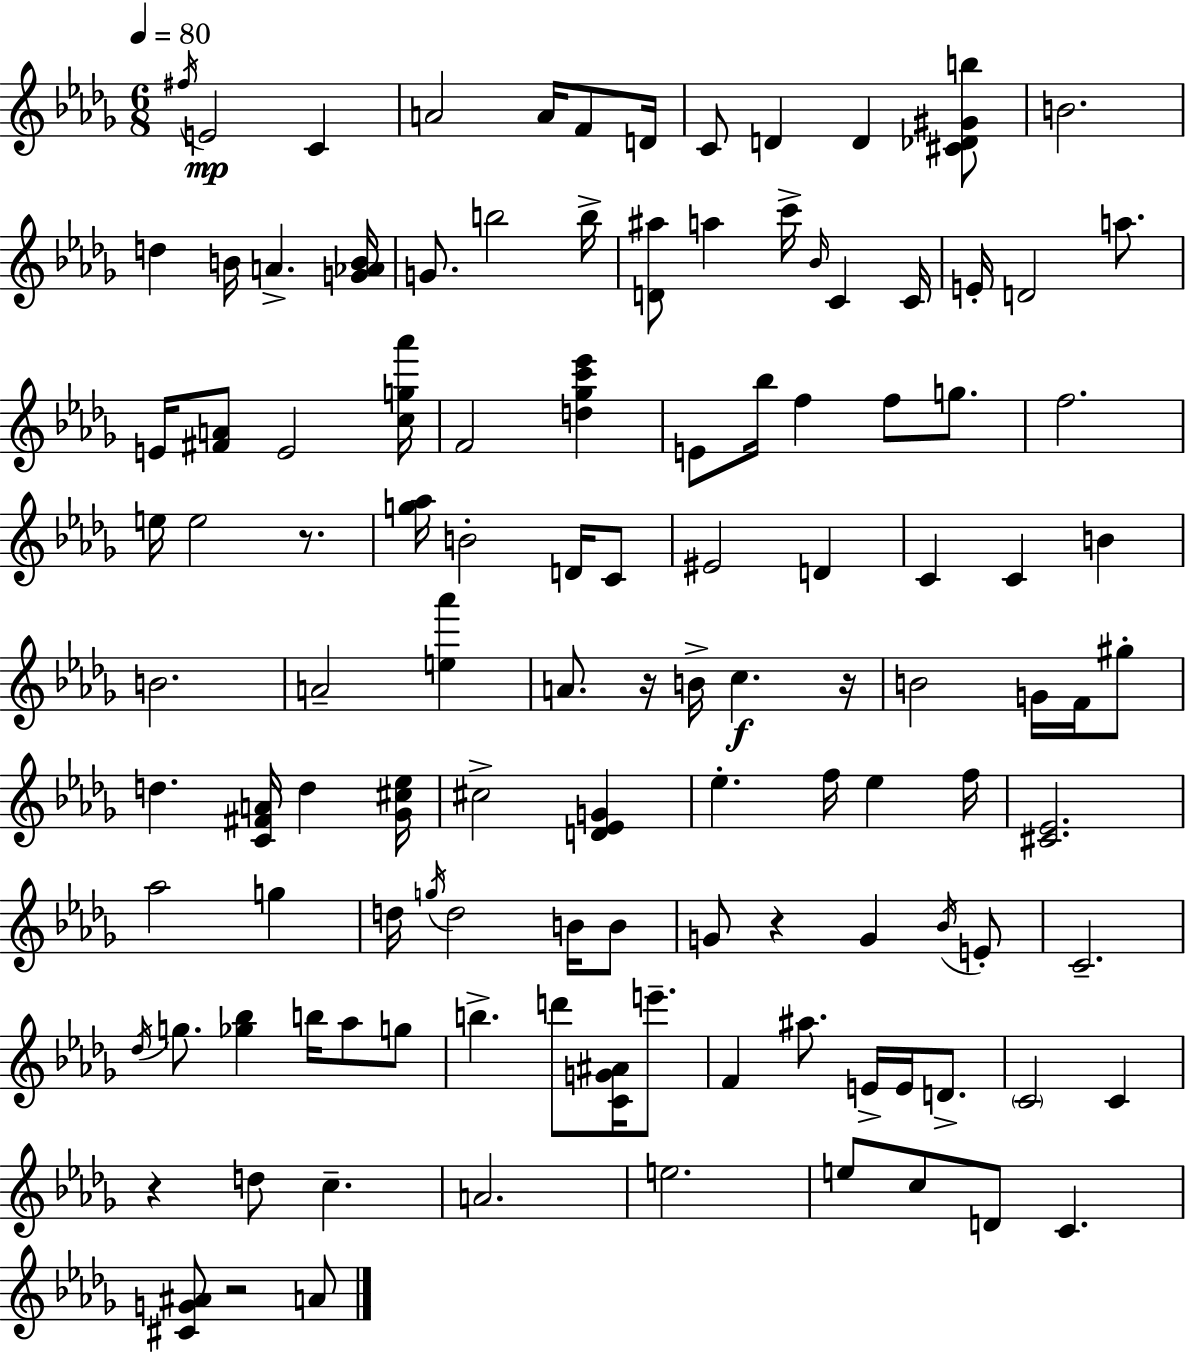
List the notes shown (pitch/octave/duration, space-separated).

{F#5/s} E4/h C4/q A4/h A4/s F4/e D4/s C4/e D4/q D4/q [C#4,Db4,G#4,B5]/e B4/h. D5/q B4/s A4/q. [G4,Ab4,B4]/s G4/e. B5/h B5/s [D4,A#5]/e A5/q C6/s {Bb4/s} C4/q C4/s E4/s D4/h A5/e. E4/s [F#4,A4]/e E4/h [C5,G5,Ab6]/s F4/h [D5,Gb5,C6,Eb6]/q E4/e Bb5/s F5/q F5/e G5/e. F5/h. E5/s E5/h R/e. [G5,Ab5]/s B4/h D4/s C4/e E#4/h D4/q C4/q C4/q B4/q B4/h. A4/h [E5,Ab6]/q A4/e. R/s B4/s C5/q. R/s B4/h G4/s F4/s G#5/e D5/q. [C4,F#4,A4]/s D5/q [Gb4,C#5,Eb5]/s C#5/h [D4,Eb4,G4]/q Eb5/q. F5/s Eb5/q F5/s [C#4,Eb4]/h. Ab5/h G5/q D5/s {G5/s} D5/h B4/s B4/e G4/e R/q G4/q {Bb4/s} E4/e C4/h. {Db5/s} G5/e. [Gb5,Bb5]/q B5/s Ab5/e G5/e B5/q. D6/e [C4,G4,A#4]/s E6/e. F4/q A#5/e. E4/s E4/s D4/e. C4/h C4/q R/q D5/e C5/q. A4/h. E5/h. E5/e C5/e D4/e C4/q. [C#4,G4,A#4]/e R/h A4/e